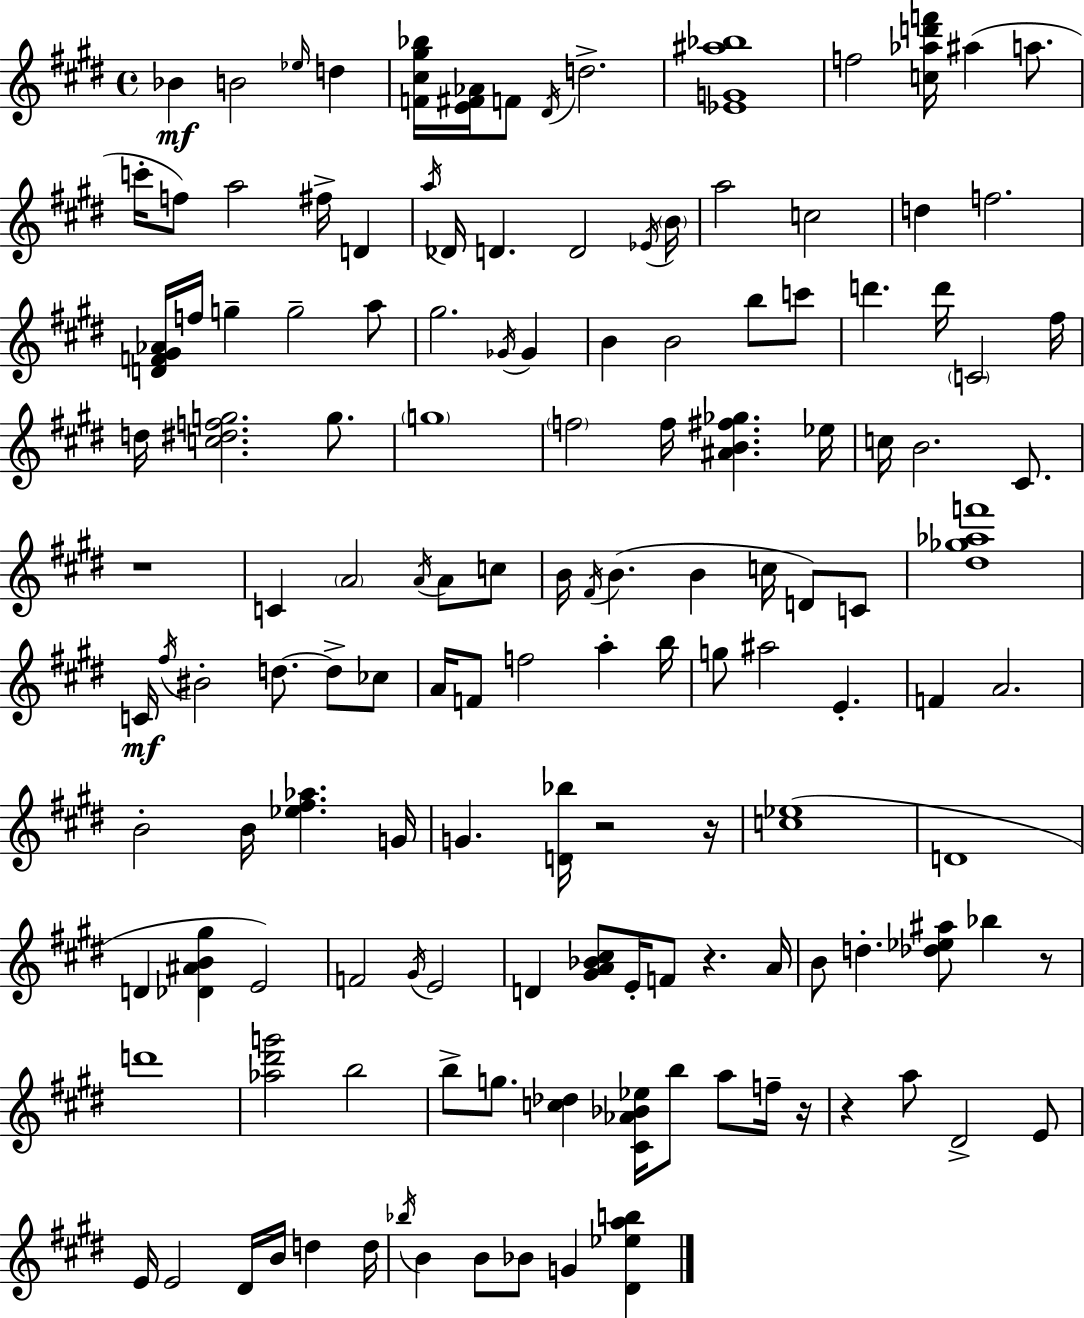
{
  \clef treble
  \time 4/4
  \defaultTimeSignature
  \key e \major
  bes'4\mf b'2 \grace { ees''16 } d''4 | <f' cis'' gis'' bes''>16 <e' fis' aes'>16 f'8 \acciaccatura { dis'16 } d''2.-> | <ees' g' ais'' bes''>1 | f''2 <c'' aes'' d''' f'''>16 ais''4( a''8. | \break c'''16-. f''8) a''2 fis''16-> d'4 | \acciaccatura { a''16 } des'16 d'4. d'2 \acciaccatura { ees'16 } \parenthesize b'16 | a''2 c''2 | d''4 f''2. | \break <d' f' gis' aes'>16 f''16 g''4-- g''2-- a''8 | gis''2. \acciaccatura { ges'16 } ges'4 | b'4 b'2 b''8 c'''8 | d'''4. d'''16 \parenthesize c'2 fis''16 | \break d''16 <c'' dis'' f'' g''>2. g''8. | \parenthesize g''1 | \parenthesize f''2 f''16 <ais' b' fis'' ges''>4. ees''16 | c''16 b'2. cis'8. | \break r1 | c'4 \parenthesize a'2 \acciaccatura { a'16 } a'8 c''8 | b'16 \acciaccatura { fis'16 }( b'4. b'4 c''16 d'8) c'8 | <dis'' ges'' aes'' f'''>1 | \break c'16\mf \acciaccatura { fis''16 } bis'2-. d''8.~ d''8-> ces''8 | a'16 f'8 f''2 a''4-. b''16 | g''8 ais''2 e'4.-. | f'4 a'2. | \break b'2-. b'16 <ees'' fis'' aes''>4. g'16 | g'4. <d' bes''>16 r2 r16 | <c'' ees''>1( | d'1 | \break d'4 <des' ais' b' gis''>4 e'2) | f'2 \acciaccatura { gis'16 } e'2 | d'4 <gis' a' bes' cis''>8 e'16-. f'8 r4. a'16 | b'8 d''4.-. <des'' ees'' ais''>8 bes''4 r8 | \break d'''1 | <aes'' dis''' g'''>2 b''2 | b''8-> g''8. <c'' des''>4 <cis' aes' bes' ees''>16 b''8 a''8 f''16-- r16 | r4 a''8 dis'2-> e'8 | \break e'16 e'2 dis'16 b'16 d''4 d''16 | \acciaccatura { bes''16 } b'4 b'8 bes'8 g'4 <dis' ees'' a'' b''>4 | \bar "|."
}